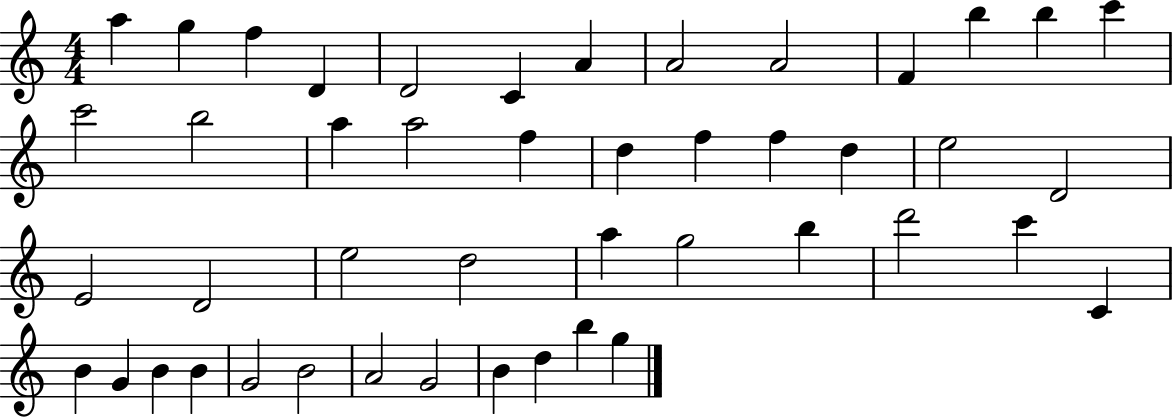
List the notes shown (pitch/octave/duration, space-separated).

A5/q G5/q F5/q D4/q D4/h C4/q A4/q A4/h A4/h F4/q B5/q B5/q C6/q C6/h B5/h A5/q A5/h F5/q D5/q F5/q F5/q D5/q E5/h D4/h E4/h D4/h E5/h D5/h A5/q G5/h B5/q D6/h C6/q C4/q B4/q G4/q B4/q B4/q G4/h B4/h A4/h G4/h B4/q D5/q B5/q G5/q